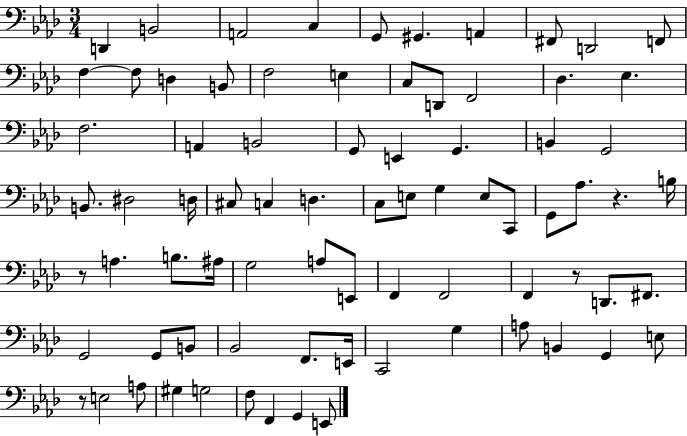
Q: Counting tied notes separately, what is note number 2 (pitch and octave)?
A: B2